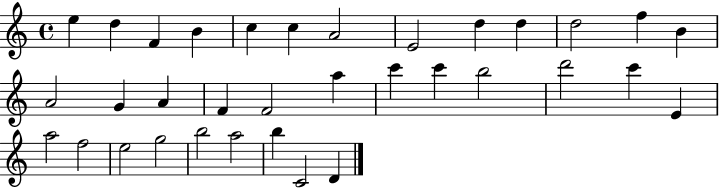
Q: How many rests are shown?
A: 0